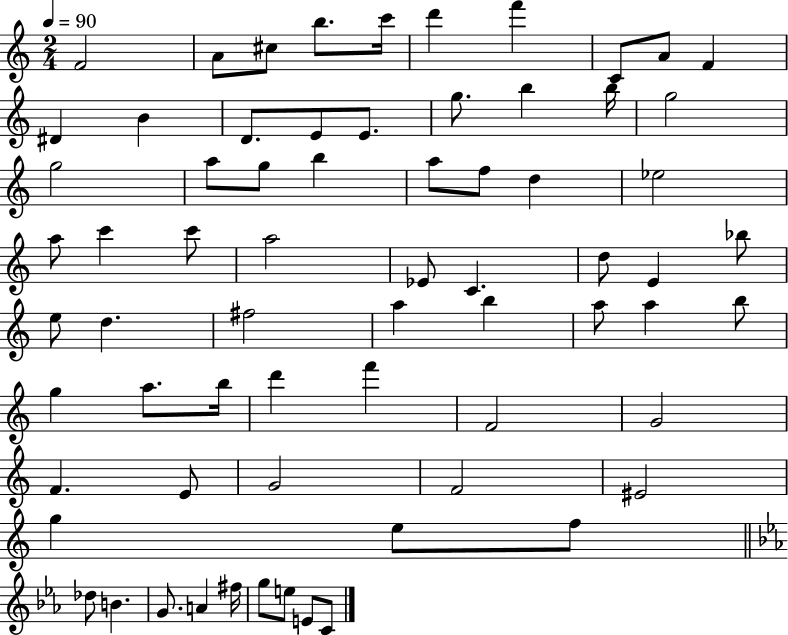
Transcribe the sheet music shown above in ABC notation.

X:1
T:
M:2/4
L:1/8
Q:1/4=90
K:C
F4 | A ^c b3/2 =c'/2 | d'2 f'2 | C A F2 |
^D2 B2 | D3/2 E E3/2 | g3/2 b2 b/2 | g4 |
g4 | a g b2 | a f d2 | _e4 |
a c'2 c' | a4 | _E C3 | d E2 _b |
e d3 | ^f4 | a2 b2 | a a2 b |
g2 a3/2 b/2 | d'2 f'2 | F4 | G4 |
F3 E | G4 | F4 | ^E4 |
g2 e f ||
K:Eb
_d =B3 | G3/2 =A2 ^f/2 | g =e =E C |]